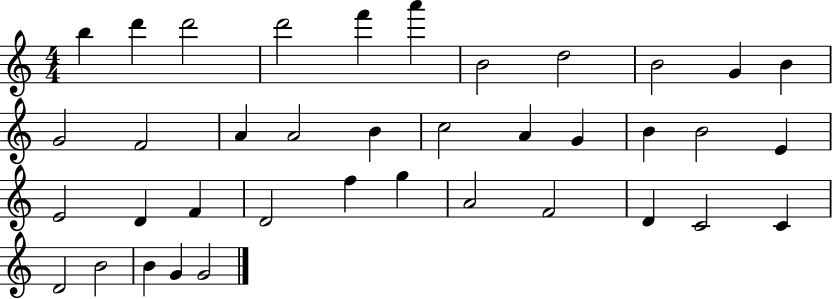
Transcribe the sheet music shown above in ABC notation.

X:1
T:
M:4/4
L:1/8
K:C
b2 d'2 d'4 | d'4 f'2 a'2 | B4 d4 | B4 G2 B2 |
G4 F4 | A2 A4 B2 | c4 A2 G2 | B2 B4 E2 |
E4 D2 F2 | D4 f2 g2 | A4 F4 | D2 C4 C2 |
D4 B4 | B2 G2 G4 |]